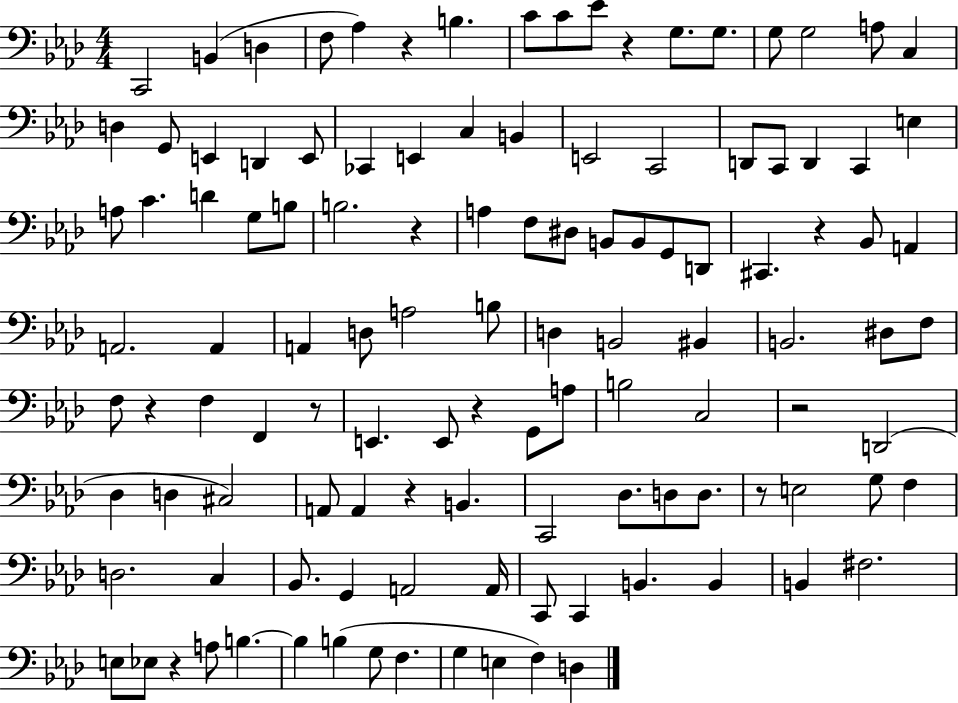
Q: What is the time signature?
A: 4/4